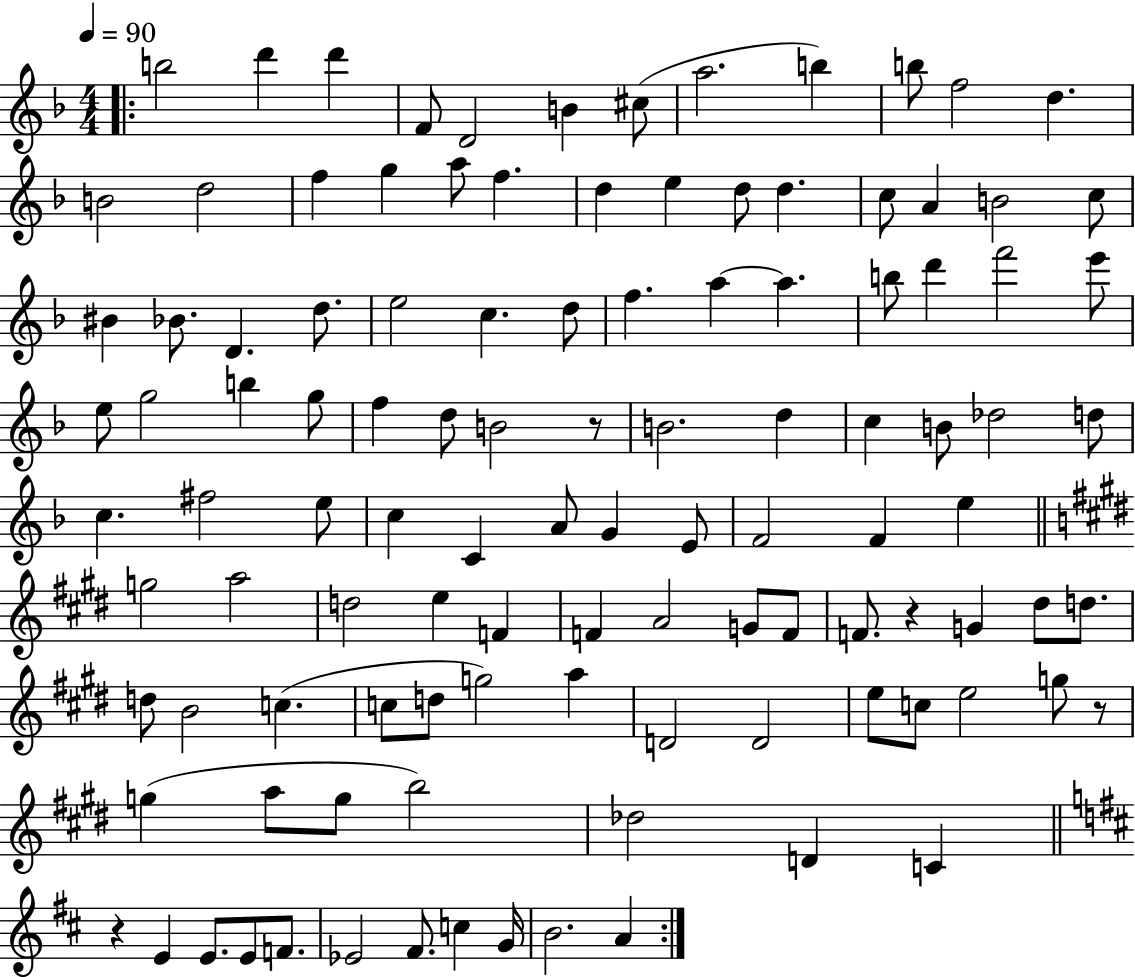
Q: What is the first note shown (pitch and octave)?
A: B5